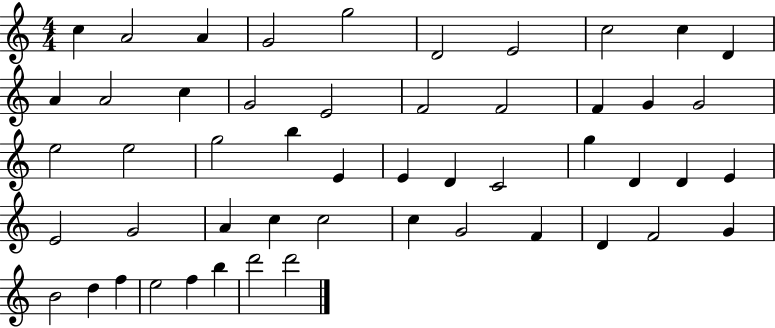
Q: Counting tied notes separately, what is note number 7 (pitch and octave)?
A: E4